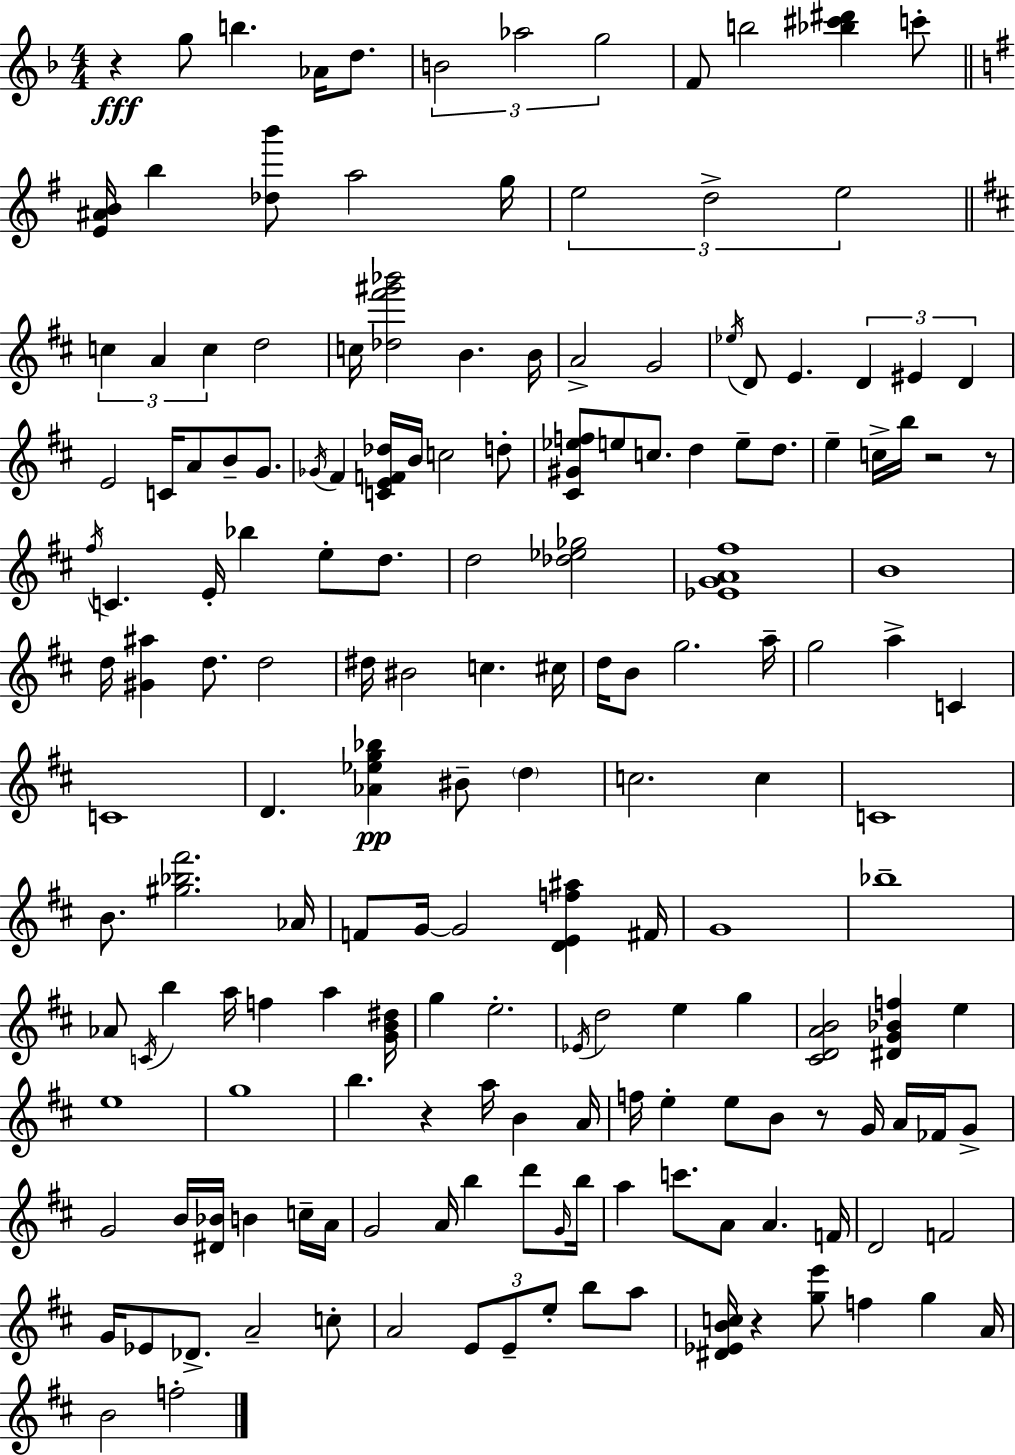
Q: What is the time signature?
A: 4/4